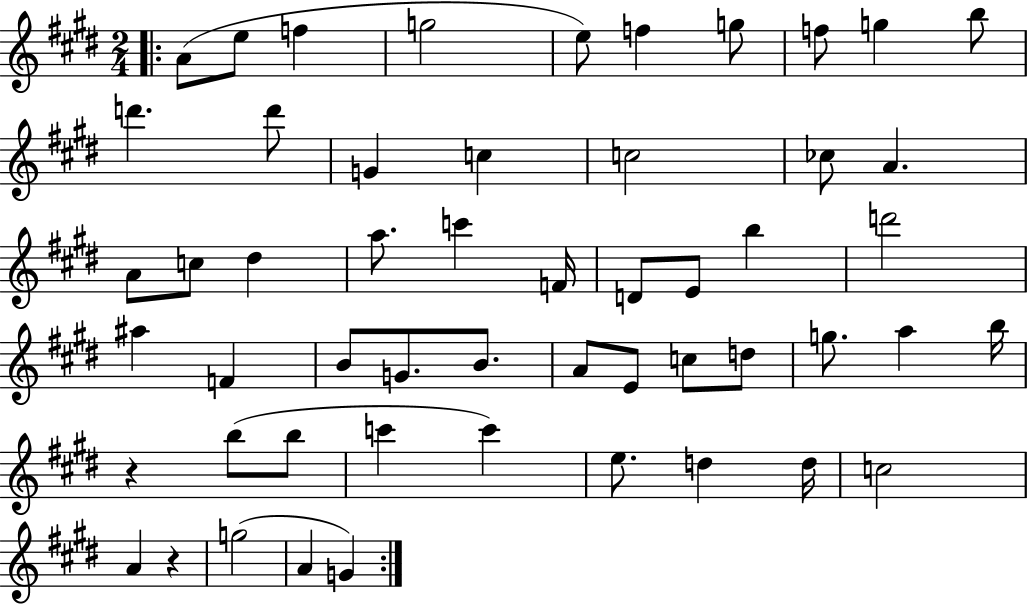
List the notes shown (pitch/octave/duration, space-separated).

A4/e E5/e F5/q G5/h E5/e F5/q G5/e F5/e G5/q B5/e D6/q. D6/e G4/q C5/q C5/h Cb5/e A4/q. A4/e C5/e D#5/q A5/e. C6/q F4/s D4/e E4/e B5/q D6/h A#5/q F4/q B4/e G4/e. B4/e. A4/e E4/e C5/e D5/e G5/e. A5/q B5/s R/q B5/e B5/e C6/q C6/q E5/e. D5/q D5/s C5/h A4/q R/q G5/h A4/q G4/q